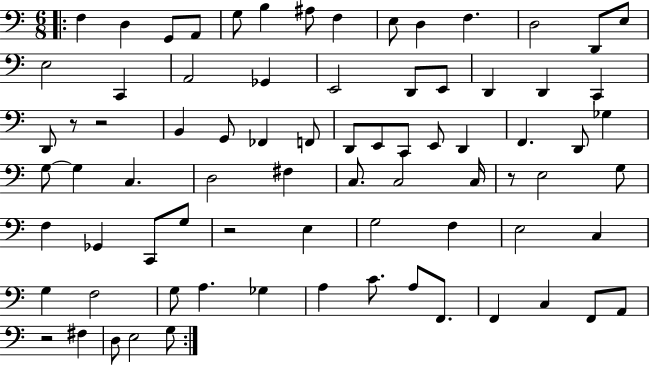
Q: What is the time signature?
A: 6/8